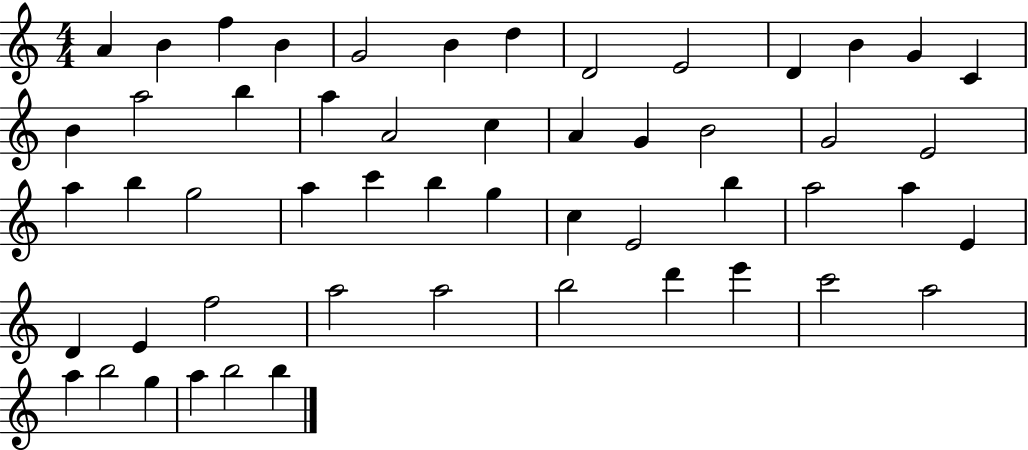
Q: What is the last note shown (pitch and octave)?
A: B5